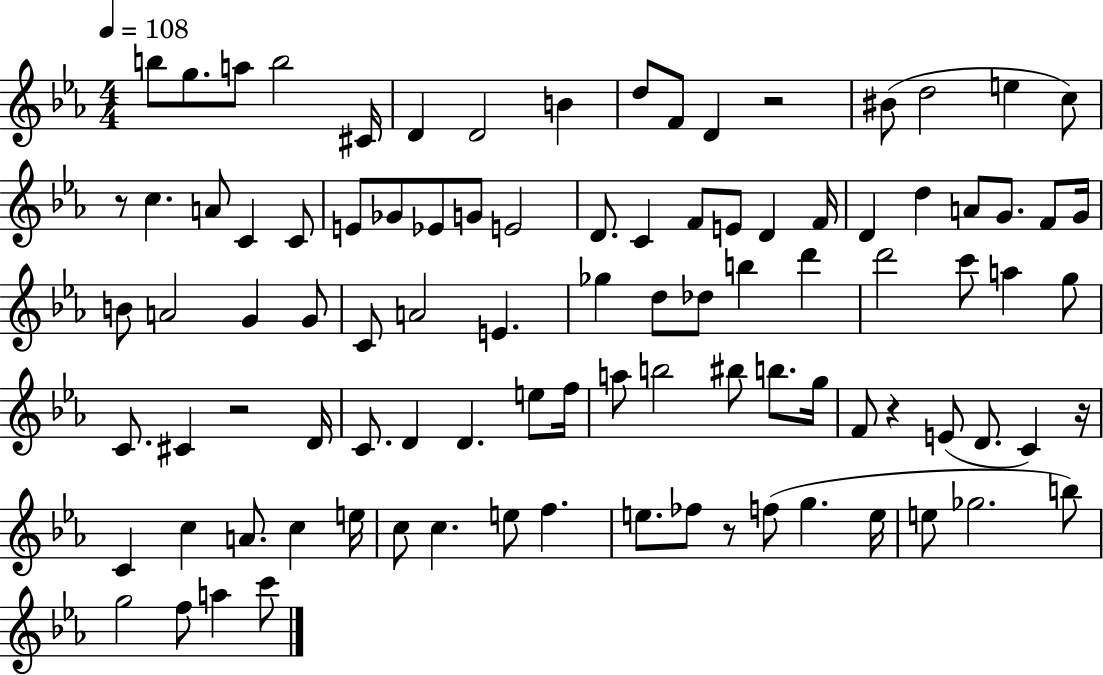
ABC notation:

X:1
T:
M:4/4
L:1/8
Q:1/4=108
K:Eb
=b g3/2 =a =b4 ^C/2 | D2 D4 =B2 | d F D2 z4 | (^B d4 =e2 c) |
z c3 =A C2 C | =E _G _E =G =E4 | D3/2 C2 F =E D2 F/2 | D2 d2 =A G3/2 F G/2 |
=B =A4 G2 G | C =A4 =E3 | _g2 d _d =b2 =d'2 | d'4 c' =a2 g |
C3/2 ^C2 z4 D/2 | C3/2 D2 D3 =e f/2 | =a =b4 ^b =b3/2 g/2 | F z2 (=E D3/2 C2) z/2 |
C2 c2 =A3/2 c2 =e/2 | c c3 =e f3 | =e3/2 _f z (=f g3 =e/2 | =e _g6 =b) |
g4 f =a2 c' |]